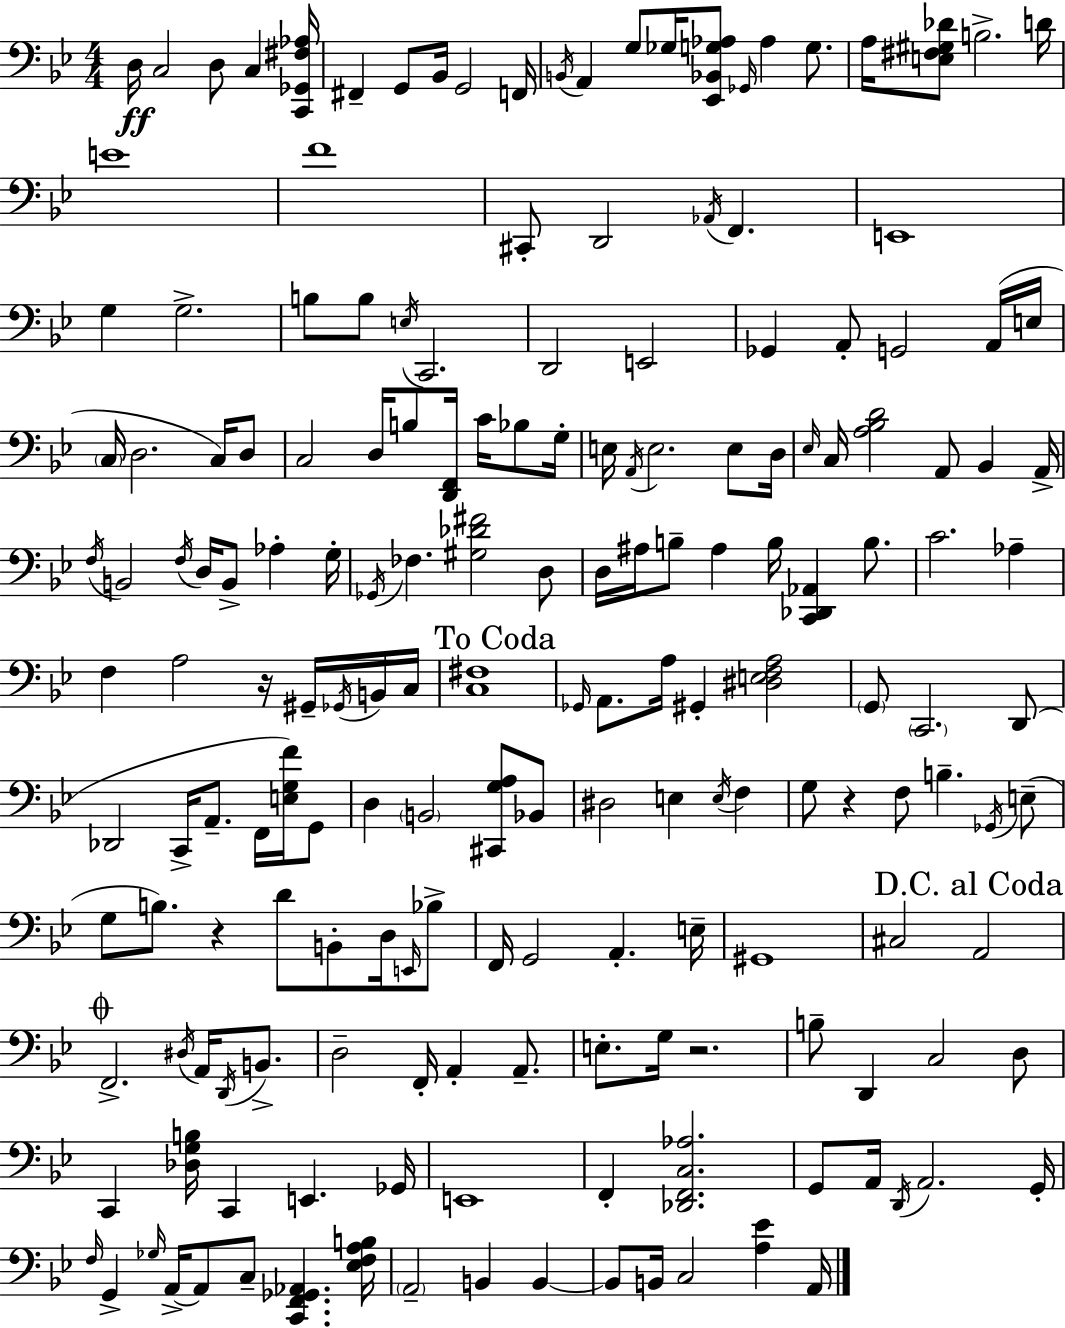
{
  \clef bass
  \numericTimeSignature
  \time 4/4
  \key g \minor
  d16\ff c2 d8 c4 <c, ges, fis aes>16 | fis,4-- g,8 bes,16 g,2 f,16 | \acciaccatura { b,16 } a,4 g8 ges16 <ees, bes, g aes>8 \grace { ges,16 } aes4 g8. | a16 <e fis gis des'>8 b2.-> d'16 | \break e'1 | f'1 | cis,8-. d,2 \acciaccatura { aes,16 } f,4. | e,1 | \break g4 g2.-> | b8 b8 \acciaccatura { e16 } c,2. | d,2 e,2 | ges,4 a,8-. g,2 a,16( e16 | \break \parenthesize c16 d2. c16) d8 | c2 d16 b8 <d, f,>16 c'16 bes8 g16-. | e16 \acciaccatura { a,16 } e2. e8 d16 | \grace { ees16 } c16 <a bes d'>2 a,8 bes,4 a,16-> | \break \acciaccatura { f16 } b,2 \acciaccatura { f16 } d16 b,8-> aes4-. g16-. | \acciaccatura { ges,16 } fes4. <gis des' fis'>2 d8 | d16 ais16 b8-- ais4 b16 <c, des, aes,>4 b8. | c'2. aes4-- | \break f4 a2 r16 gis,16-- \acciaccatura { ges,16 } b,16 c16 | <c fis>1 | \once \override Score.RehearsalMark.break-visibility = #begin-of-line-invisible \once \override Score.RehearsalMark.self-alignment-X = #RIGHT \mark "To Coda" \grace { ges,16 } a,8. a16 gis,4-. <dis e f a>2 | \parenthesize g,8 \parenthesize c,2. d,8( | \break des,2 c,16-> a,8.-- f,16 <e g f'>16) g,8 | d4 \parenthesize b,2 <cis, g a>8 bes,8 | dis2 e4 \acciaccatura { e16 } f4 | g8 r4 f8 b4.-- \acciaccatura { ges,16 }( e8-- | \break g8 b8.) r4 d'8 b,8-. d16 \grace { e,16 } bes8-> | f,16 g,2 a,4.-. e16-- | gis,1 | cis2 a,2 | \break \once \override Score.RehearsalMark.break-visibility = #begin-of-line-invisible \once \override Score.RehearsalMark.self-alignment-X = #RIGHT \mark "D.C. al Coda" <>^\markup { \musicglyph "scripts.coda" } f,2.-> \acciaccatura { dis16 } a,16 \acciaccatura { d,16 } b,8.-> | d2-- f,16-. a,4-. a,8.-- | e8.-. g16 r2. | b8-- d,4 c2 d8 | \break c,4 <des g b>16 c,4 e,4. ges,16 | e,1 | f,4-. <des, f, c aes>2. | g,8 a,16 \acciaccatura { d,16 } a,2. g,16-. | \break \grace { f16 } g,4-> \grace { ges16 } a,16->~ a,8 c8-- <c, f, ges, aes,>4. <ees f a b>16 | \parenthesize a,2-- b,4 b,4~ | b,8 b,16 c2 <a ees'>4 a,16 | \bar "|."
}